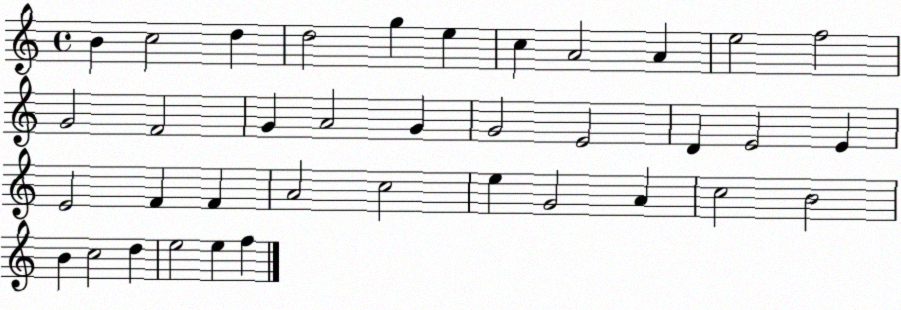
X:1
T:
M:C
L:1/8
K:C
B2 c4 d2 | d4 g2 e2 | c2 A4 A2 | e4 f4 |
G4 F4 | G2 A4 G2 | G4 E4 | D2 E4 E2 |
E4 F2 F2 | A4 c4 | e2 G4 A2 | c4 B4 |
B2 c4 d2 | e4 e2 f2 |]